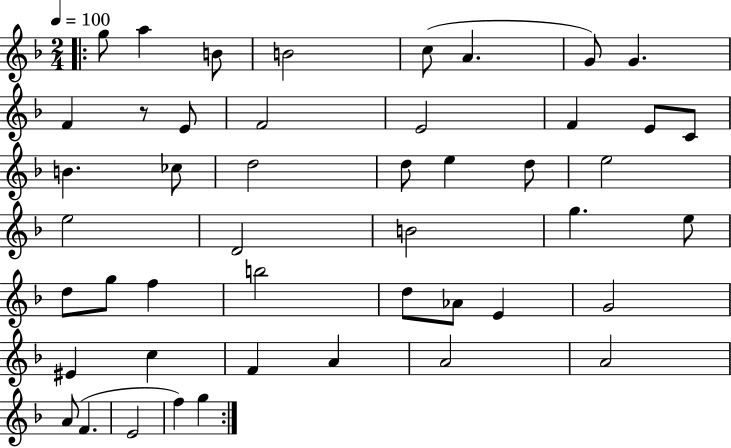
G5/e A5/q B4/e B4/h C5/e A4/q. G4/e G4/q. F4/q R/e E4/e F4/h E4/h F4/q E4/e C4/e B4/q. Cb5/e D5/h D5/e E5/q D5/e E5/h E5/h D4/h B4/h G5/q. E5/e D5/e G5/e F5/q B5/h D5/e Ab4/e E4/q G4/h E#4/q C5/q F4/q A4/q A4/h A4/h A4/e F4/q. E4/h F5/q G5/q